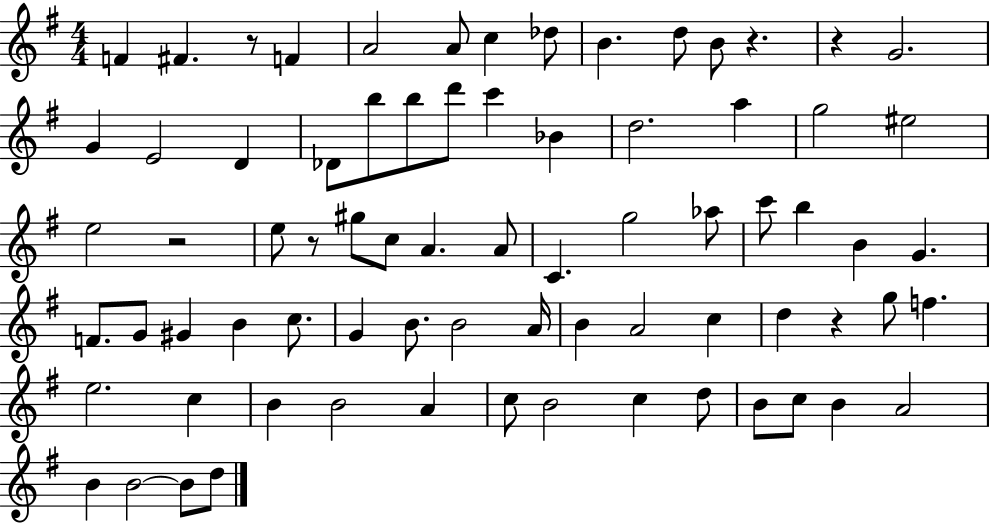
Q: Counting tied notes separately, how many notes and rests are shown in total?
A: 75